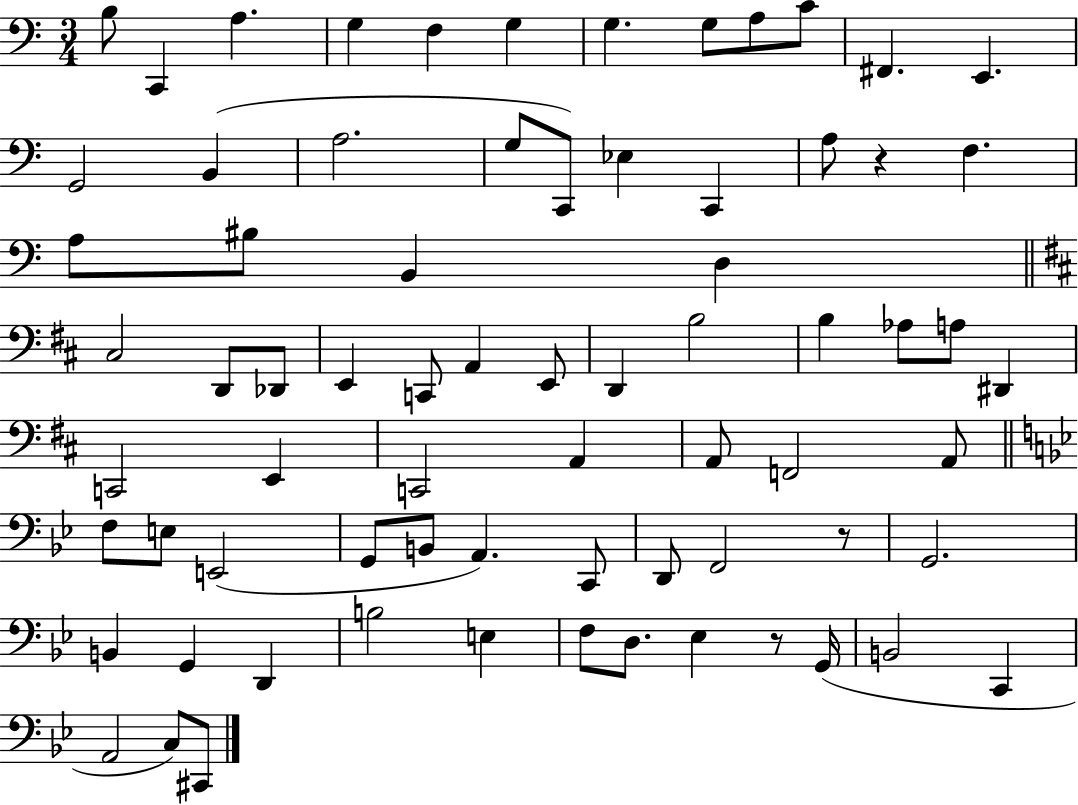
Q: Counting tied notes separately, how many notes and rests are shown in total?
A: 72